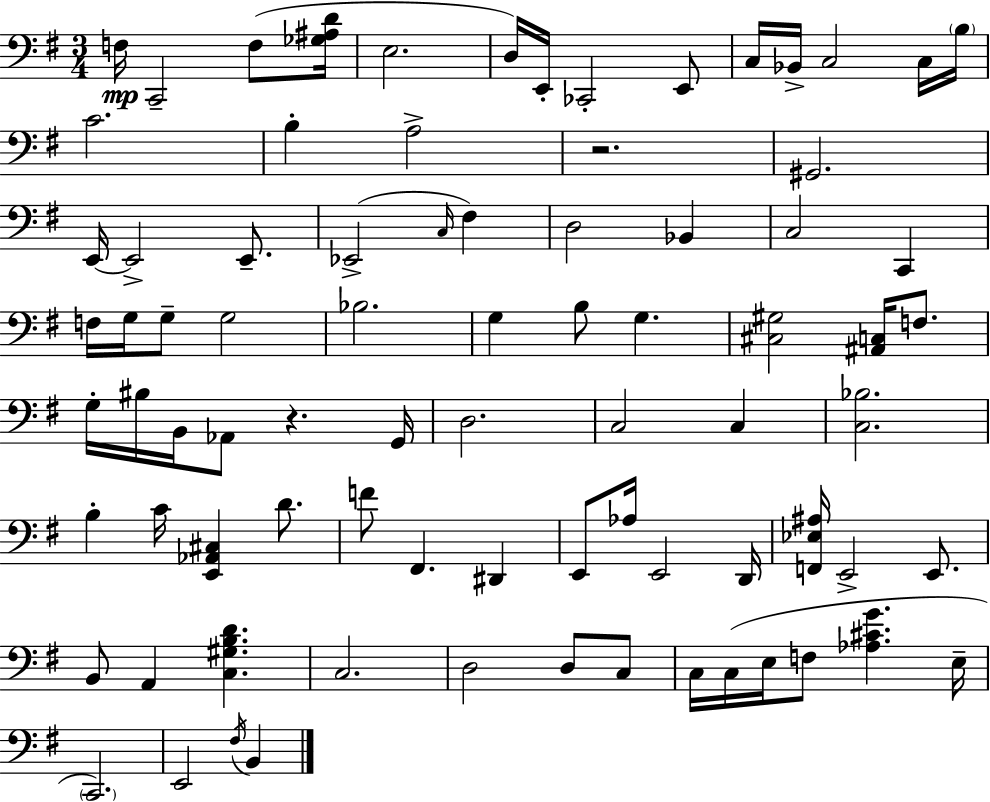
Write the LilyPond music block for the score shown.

{
  \clef bass
  \numericTimeSignature
  \time 3/4
  \key e \minor
  f16\mp c,2-- f8( <ges ais d'>16 | e2. | d16) e,16-. ces,2-. e,8 | c16 bes,16-> c2 c16 \parenthesize b16 | \break c'2. | b4-. a2-> | r2. | gis,2. | \break e,16~ e,2-> e,8.-- | ees,2->( \grace { c16 } fis4) | d2 bes,4 | c2 c,4 | \break f16 g16 g8-- g2 | bes2. | g4 b8 g4. | <cis gis>2 <ais, c>16 f8. | \break g16-. bis16 b,16 aes,8 r4. g,16 | d2. | c2 c4 | <c bes>2. | \break b4-. c'16 <e, aes, cis>4 d'8. | f'8 fis,4. dis,4 | e,8 aes16 e,2 d,16 | <f, ees ais>16 e,2-> e,8. | \break b,8 a,4 <c gis b d'>4. | c2. | d2 d8 c8 | c16 c16( e16 f8 <aes cis' g'>4. e16-- | \break \parenthesize c,2.) | e,2 \acciaccatura { fis16 } b,4 | \bar "|."
}